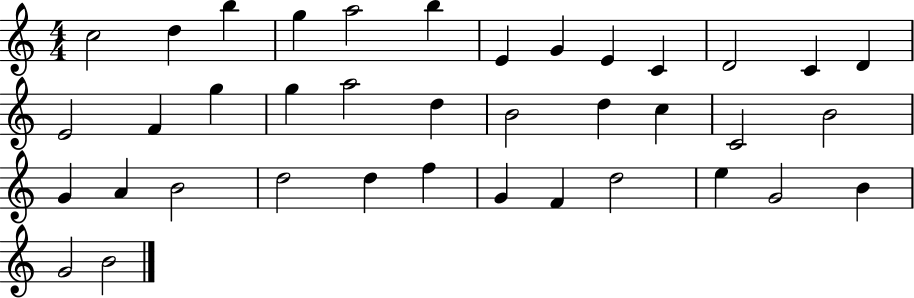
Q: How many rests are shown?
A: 0